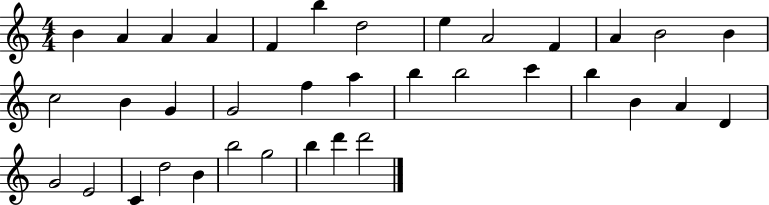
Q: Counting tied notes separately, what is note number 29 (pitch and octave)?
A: C4